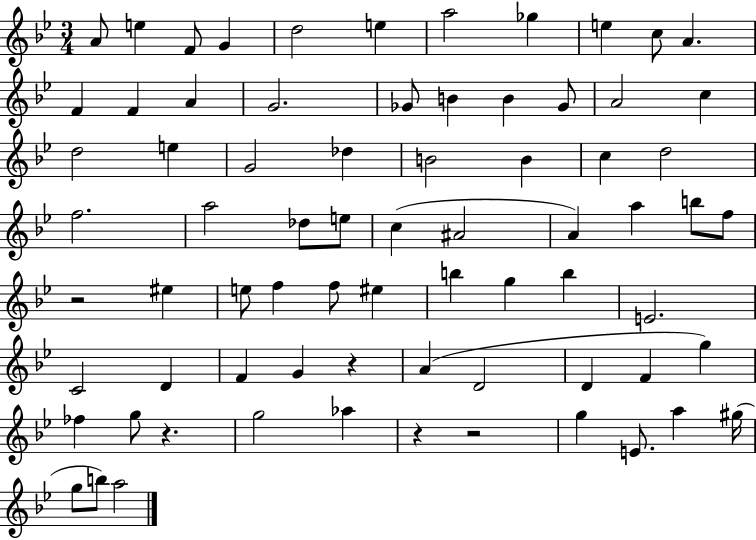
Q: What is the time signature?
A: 3/4